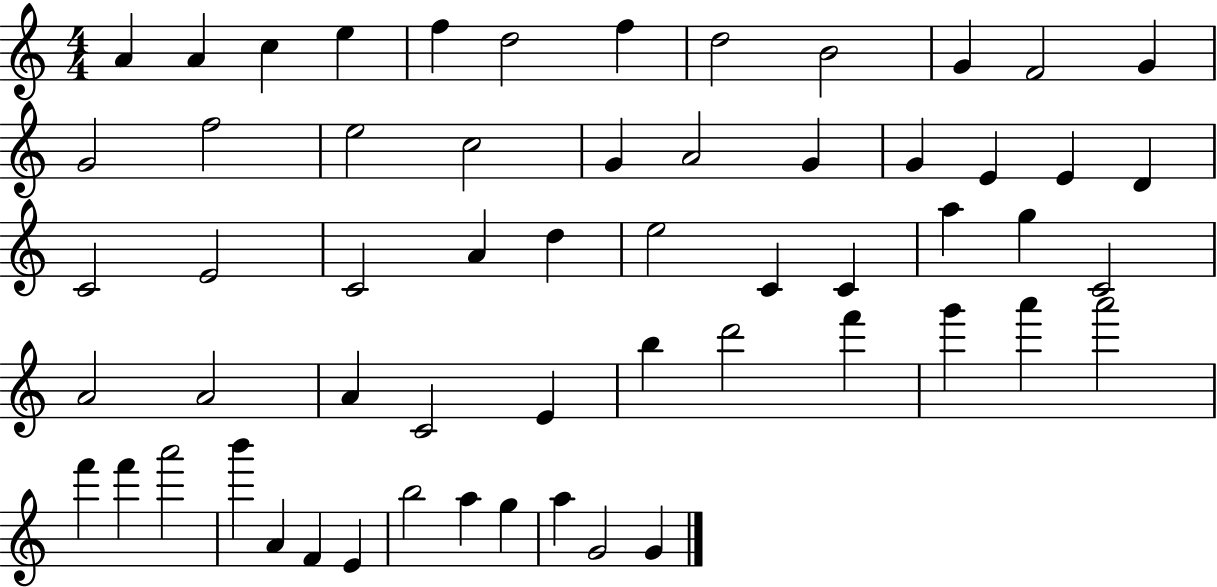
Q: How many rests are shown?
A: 0